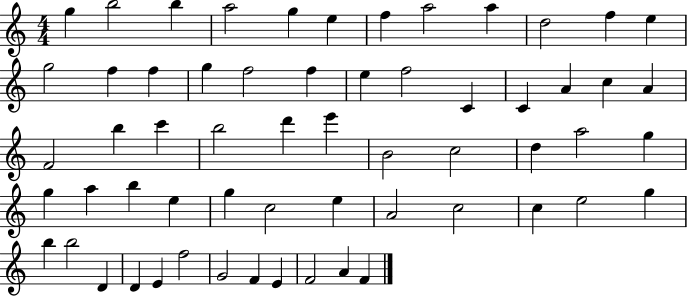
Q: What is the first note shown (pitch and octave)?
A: G5